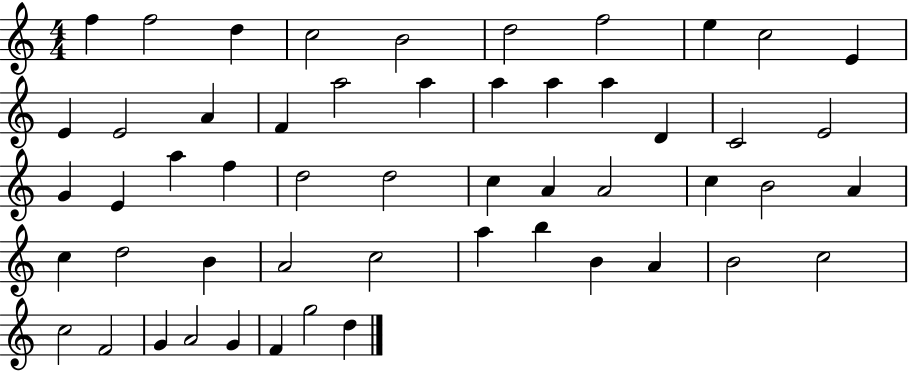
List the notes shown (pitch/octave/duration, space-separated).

F5/q F5/h D5/q C5/h B4/h D5/h F5/h E5/q C5/h E4/q E4/q E4/h A4/q F4/q A5/h A5/q A5/q A5/q A5/q D4/q C4/h E4/h G4/q E4/q A5/q F5/q D5/h D5/h C5/q A4/q A4/h C5/q B4/h A4/q C5/q D5/h B4/q A4/h C5/h A5/q B5/q B4/q A4/q B4/h C5/h C5/h F4/h G4/q A4/h G4/q F4/q G5/h D5/q